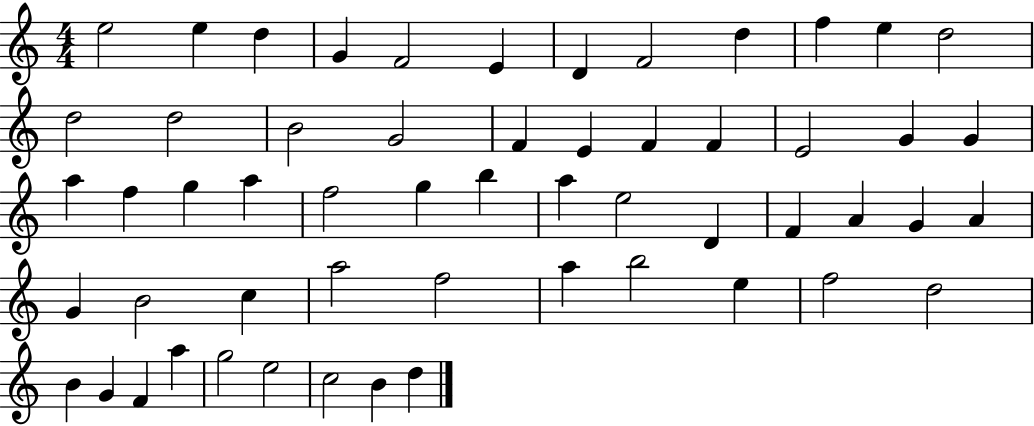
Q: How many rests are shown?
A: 0